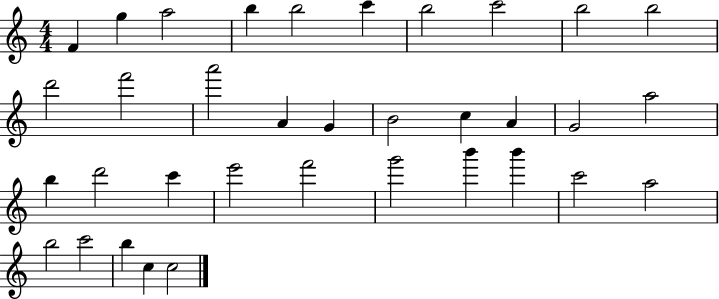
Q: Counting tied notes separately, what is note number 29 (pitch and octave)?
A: C6